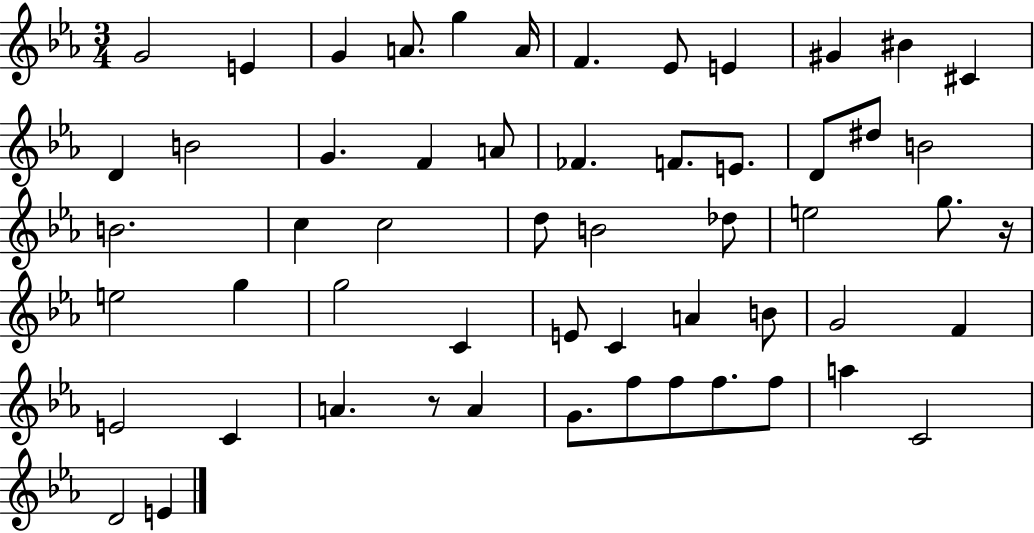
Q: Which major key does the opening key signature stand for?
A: Eb major